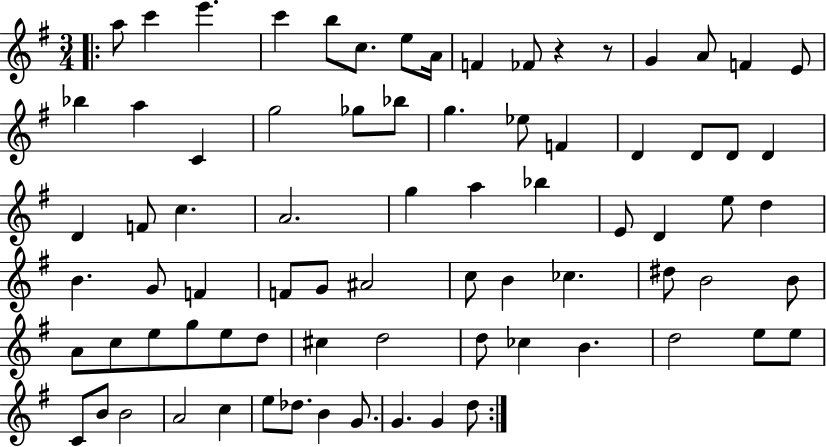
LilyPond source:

{
  \clef treble
  \numericTimeSignature
  \time 3/4
  \key g \major
  \repeat volta 2 { \bar ".|:" a''8 c'''4 e'''4. | c'''4 b''8 c''8. e''8 a'16 | f'4 fes'8 r4 r8 | g'4 a'8 f'4 e'8 | \break bes''4 a''4 c'4 | g''2 ges''8 bes''8 | g''4. ees''8 f'4 | d'4 d'8 d'8 d'4 | \break d'4 f'8 c''4. | a'2. | g''4 a''4 bes''4 | e'8 d'4 e''8 d''4 | \break b'4. g'8 f'4 | f'8 g'8 ais'2 | c''8 b'4 ces''4. | dis''8 b'2 b'8 | \break a'8 c''8 e''8 g''8 e''8 d''8 | cis''4 d''2 | d''8 ces''4 b'4. | d''2 e''8 e''8 | \break c'8 b'8 b'2 | a'2 c''4 | e''8 des''8. b'4 g'8. | g'4. g'4 d''8 | \break }
}